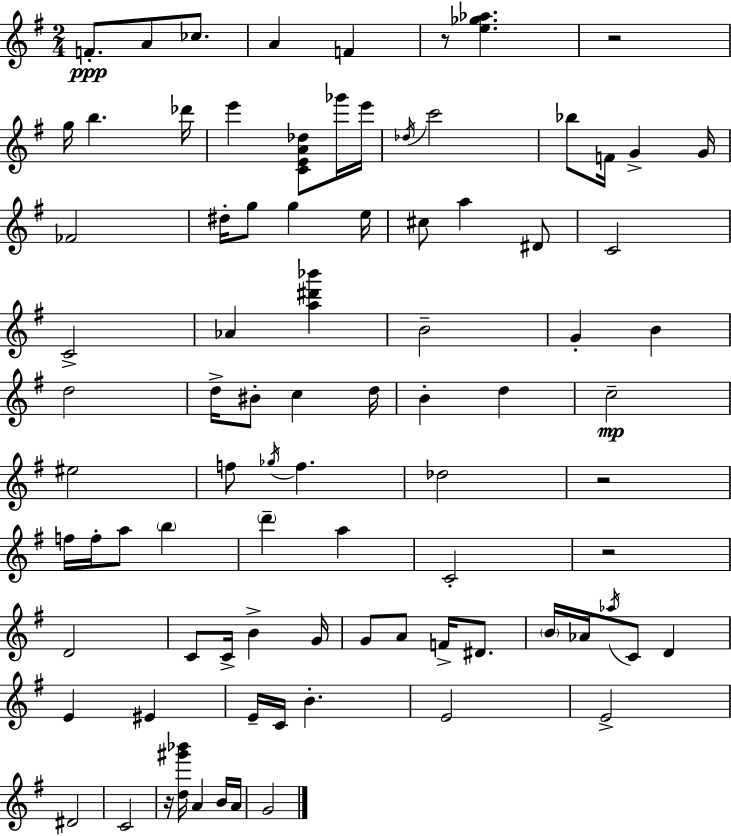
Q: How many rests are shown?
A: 5